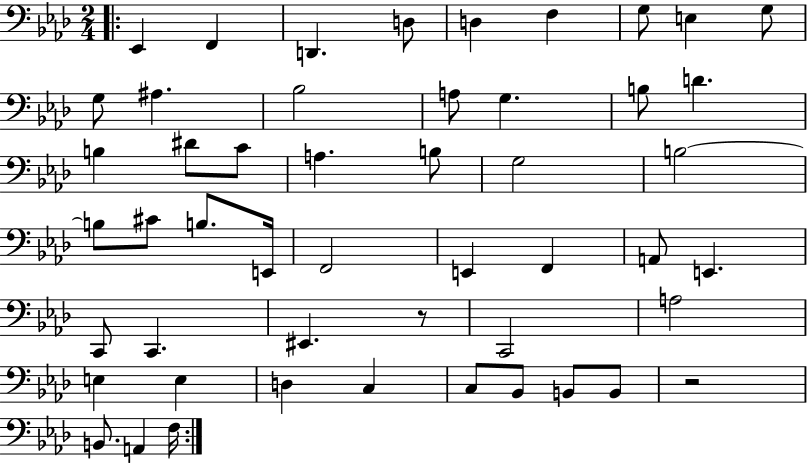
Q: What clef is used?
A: bass